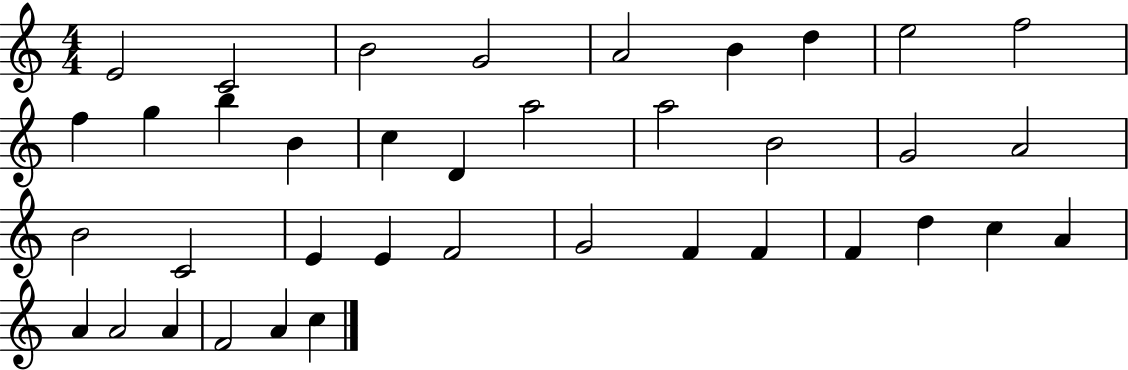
{
  \clef treble
  \numericTimeSignature
  \time 4/4
  \key c \major
  e'2 c'2 | b'2 g'2 | a'2 b'4 d''4 | e''2 f''2 | \break f''4 g''4 b''4 b'4 | c''4 d'4 a''2 | a''2 b'2 | g'2 a'2 | \break b'2 c'2 | e'4 e'4 f'2 | g'2 f'4 f'4 | f'4 d''4 c''4 a'4 | \break a'4 a'2 a'4 | f'2 a'4 c''4 | \bar "|."
}